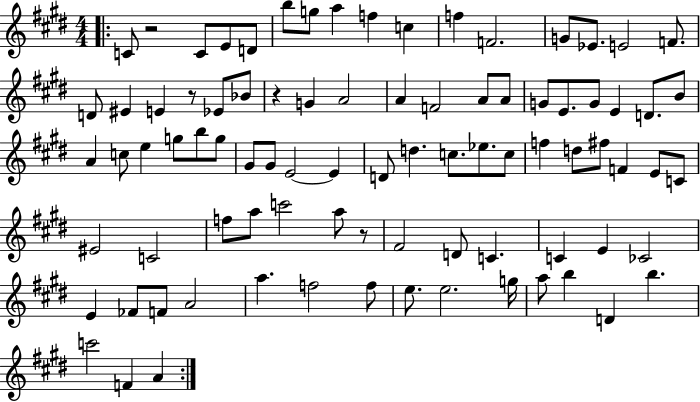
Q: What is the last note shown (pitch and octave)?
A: A4